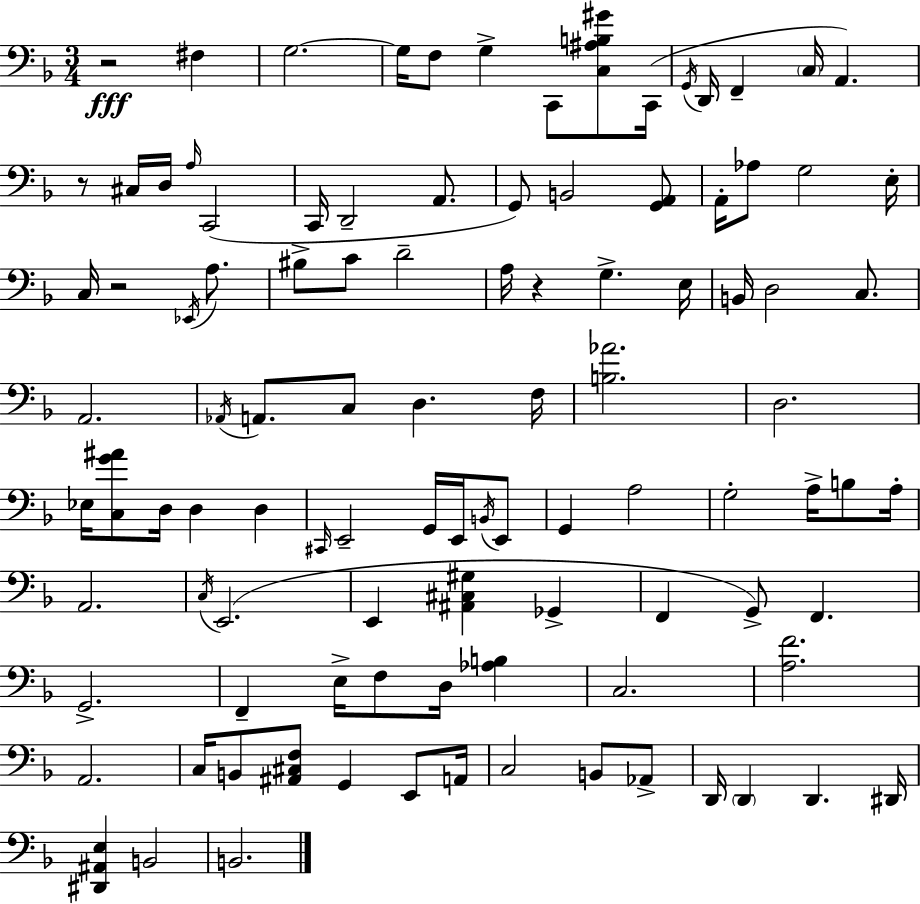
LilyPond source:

{
  \clef bass
  \numericTimeSignature
  \time 3/4
  \key d \minor
  r2\fff fis4 | g2.~ | g16 f8 g4-> c,8 <c ais b gis'>8 c,16( | \acciaccatura { g,16 } d,16 f,4-- \parenthesize c16 a,4.) | \break r8 cis16 d16 \grace { a16 } c,2( | c,16 d,2-- a,8. | g,8) b,2 <g, a,>8 | a,16-. aes8 g2 e16-. | \break c16 r2 \acciaccatura { ees,16 } a8. | bis8-> c'8 d'2-- | a16 r4 g4.-> e16 | b,16 d2 c8. | \break a,2. | \acciaccatura { aes,16 } a,8. c8 d4. f16 | <b aes'>2. | d2. | \break ees16 <c g' ais'>8 d16 d4 d4 | \grace { cis,16 } e,2-- g,16 e,16 \acciaccatura { b,16 } e,8 | g,4 a2 | g2-. a16-> b8 a16-. | \break a,2. | \acciaccatura { c16 } e,2.( | e,4 <ais, cis gis>4 ges,4-> | f,4 g,8->) f,4. | \break g,2.-> | f,4-- e16-> f8 d16 <aes b>4 | c2. | <a f'>2. | \break a,2. | c16 b,8 <ais, cis f>8 g,4 e,8 a,16 | c2 b,8 aes,8-> | d,16 \parenthesize d,4 d,4. dis,16 | \break <dis, ais, e>4 b,2 | b,2. | \bar "|."
}